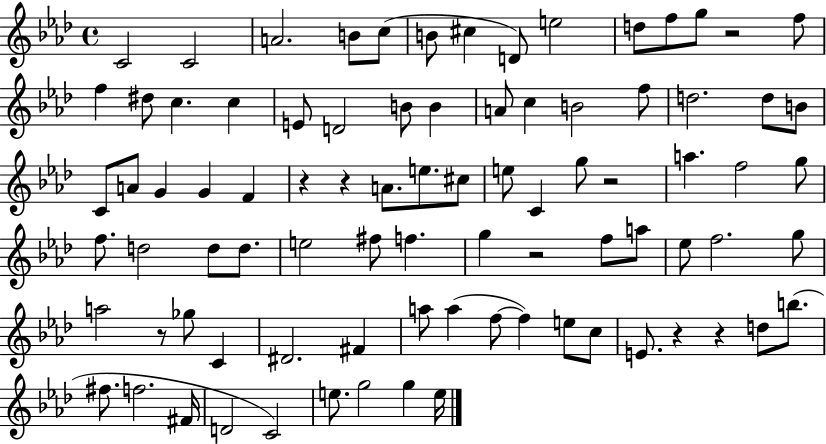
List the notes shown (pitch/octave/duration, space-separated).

C4/h C4/h A4/h. B4/e C5/e B4/e C#5/q D4/e E5/h D5/e F5/e G5/e R/h F5/e F5/q D#5/e C5/q. C5/q E4/e D4/h B4/e B4/q A4/e C5/q B4/h F5/e D5/h. D5/e B4/e C4/e A4/e G4/q G4/q F4/q R/q R/q A4/e. E5/e. C#5/e E5/e C4/q G5/e R/h A5/q. F5/h G5/e F5/e. D5/h D5/e D5/e. E5/h F#5/e F5/q. G5/q R/h F5/e A5/e Eb5/e F5/h. G5/e A5/h R/e Gb5/e C4/q D#4/h. F#4/q A5/e A5/q F5/e F5/q E5/e C5/e E4/e. R/q R/q D5/e B5/e. F#5/e. F5/h. F#4/s D4/h C4/h E5/e. G5/h G5/q E5/s